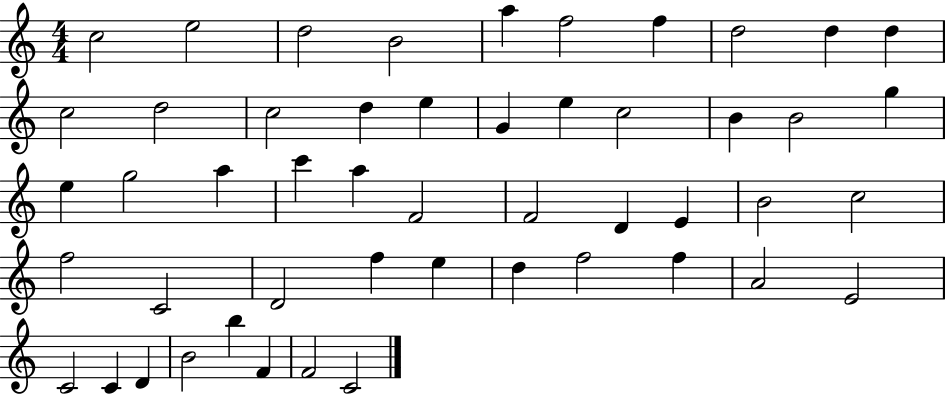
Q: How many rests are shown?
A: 0